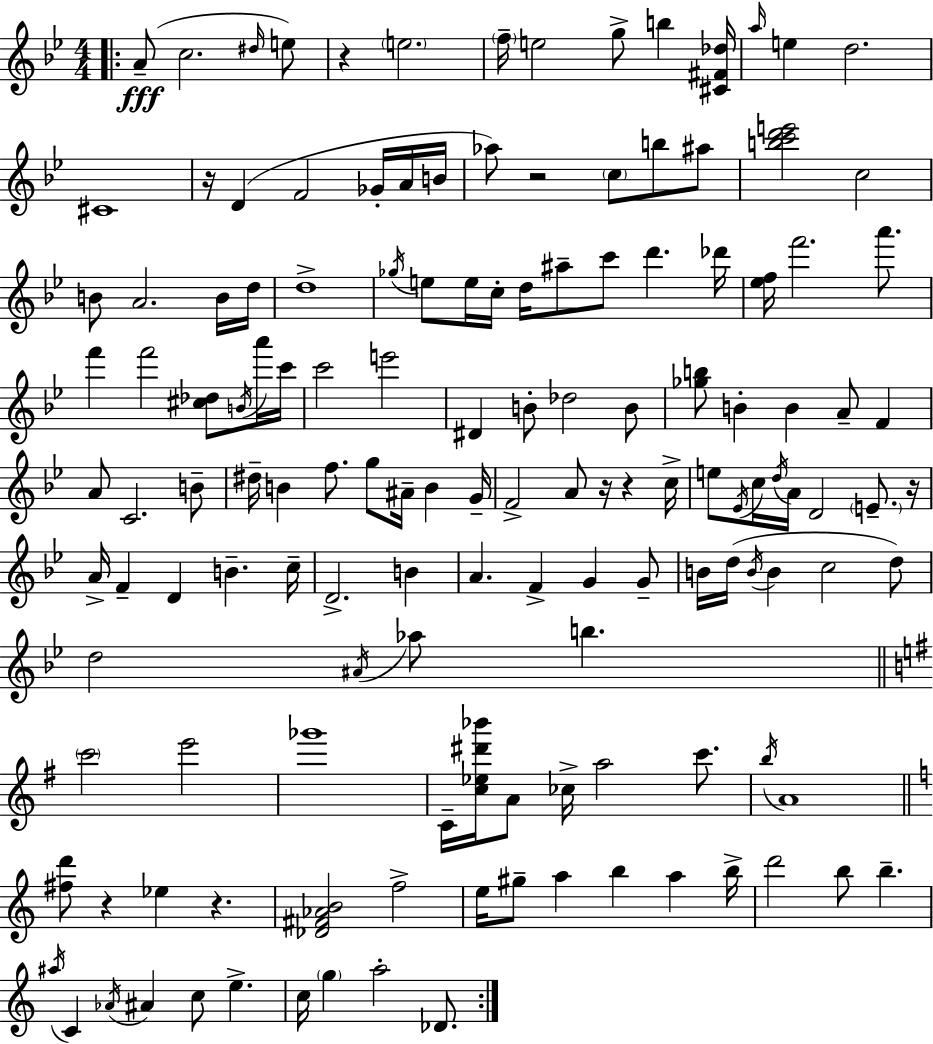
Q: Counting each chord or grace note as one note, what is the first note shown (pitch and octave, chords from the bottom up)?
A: A4